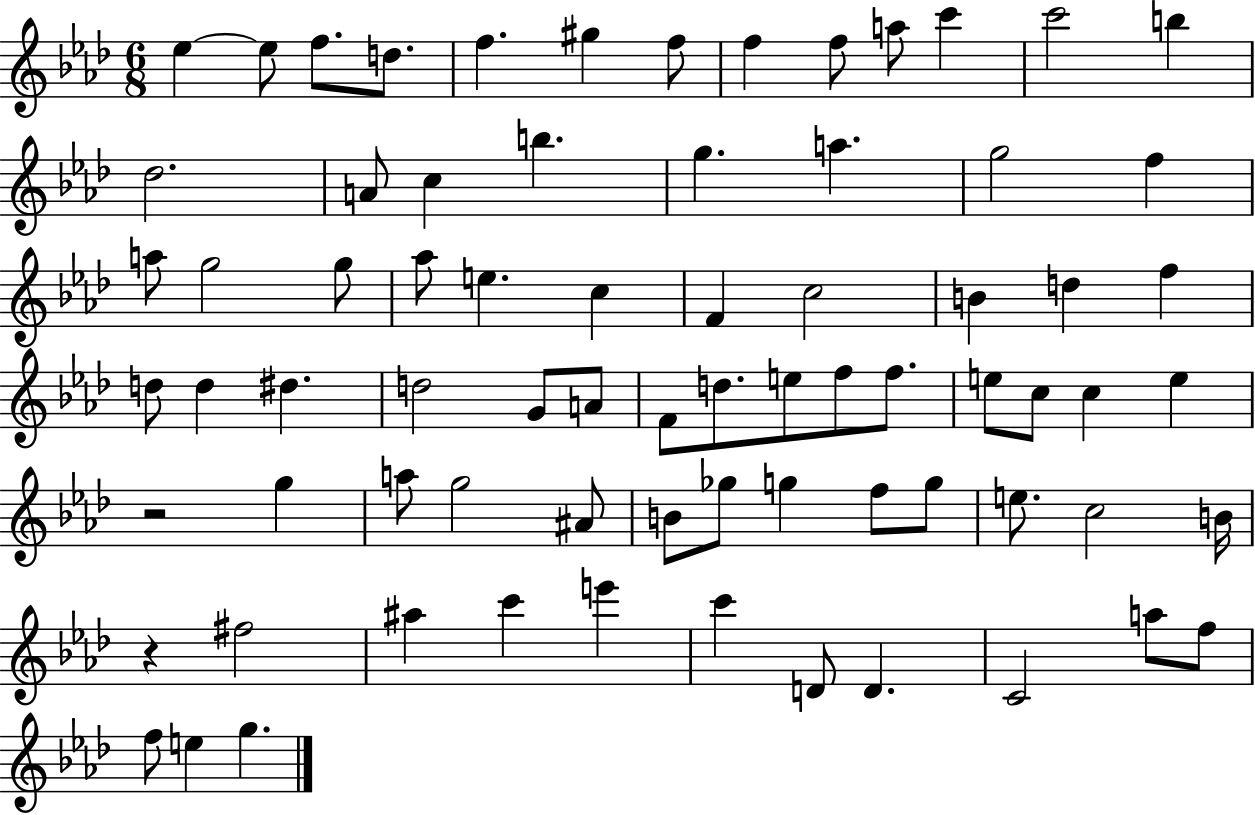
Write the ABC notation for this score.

X:1
T:
M:6/8
L:1/8
K:Ab
e2- e f3/2 =d3/2 | f3 ^g2 f | f2 f =a c'2 | c'4 =b2 |
d6 | =A c2 =b3 | g3 =a3 | g4 f2 |
=a g4 g | a =e3 c2 | F2 c4 | =B2 =d2 f2 |
=d =d2 ^d3 | =d4 G =A | F =d3/2 =e f f3/2 | =e c c2 =e2 |
z4 g2 | =a g4 ^A | =B _g =g2 f =g | =e3/2 c4 =B/2 |
z2 ^f4 | ^a2 c'2 =e'2 | c'2 =D =D3 | C4 =a f |
f =e2 g3 |]